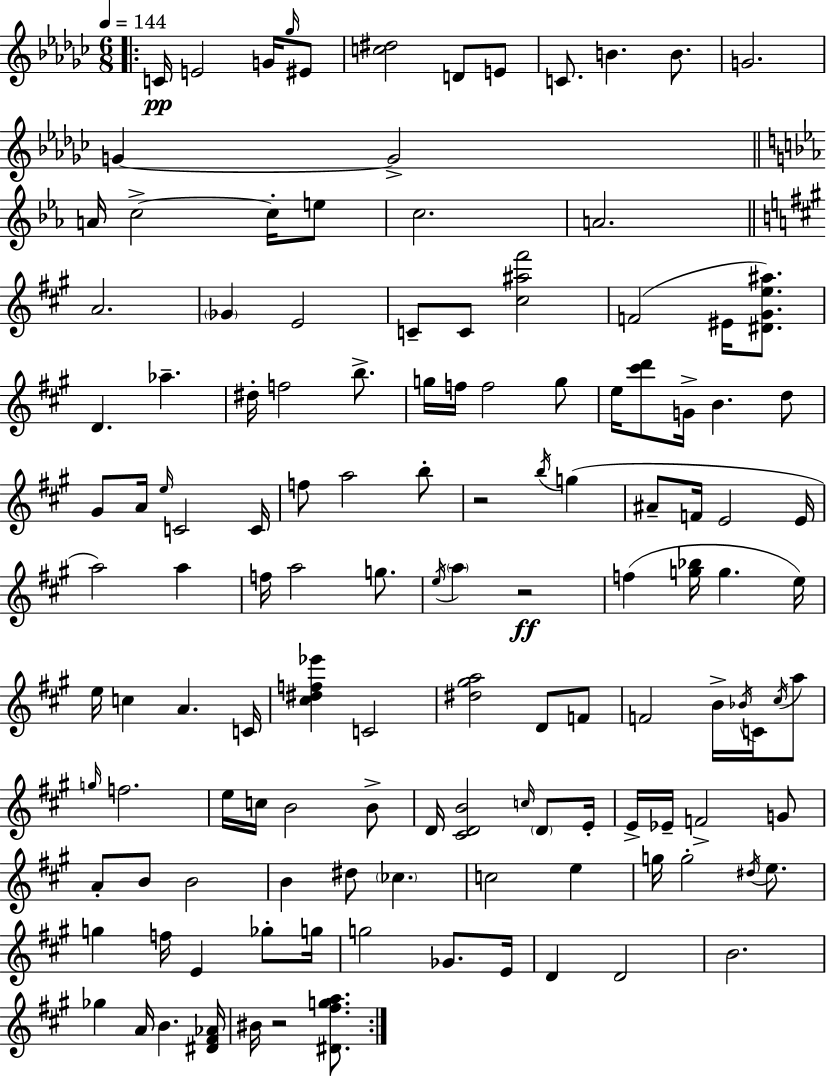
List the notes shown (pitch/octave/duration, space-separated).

C4/s E4/h G4/s {Gb5/s} E#4/e [C5,D#5]/h D4/e E4/e C4/e. B4/q. B4/e. G4/h. G4/q G4/h A4/s C5/h C5/s E5/e C5/h. A4/h. A4/h. Gb4/q E4/h C4/e C4/e [C#5,A#5,F#6]/h F4/h E#4/s [D#4,G#4,E5,A#5]/e. D4/q. Ab5/q. D#5/s F5/h B5/e. G5/s F5/s F5/h G5/e E5/s [C#6,D6]/e G4/s B4/q. D5/e G#4/e A4/s {E5/s} C4/h C4/s F5/e A5/h B5/e R/h {B5/s} G5/q A#4/e F4/s E4/h E4/s A5/h A5/q F5/s A5/h G5/e. {E5/s} A5/q R/h F5/q [G5,Bb5]/s G5/q. E5/s E5/s C5/q A4/q. C4/s [C#5,D#5,F5,Eb6]/q C4/h [D#5,G#5,A5]/h D4/e F4/e F4/h B4/s {Bb4/s} C4/s {C#5/s} A5/e {G5/s} F5/h. E5/s C5/s B4/h B4/e D4/s [C#4,D4,B4]/h {C5/s} D4/e E4/s E4/s Eb4/s F4/h G4/e A4/e B4/e B4/h B4/q D#5/e Cb5/q. C5/h E5/q G5/s G5/h {D#5/s} E5/e. G5/q F5/s E4/q Gb5/e G5/s G5/h Gb4/e. E4/s D4/q D4/h B4/h. Gb5/q A4/s B4/q. [D#4,F#4,Ab4]/s B#4/s R/h [D#4,F#5,G5,A5]/e.